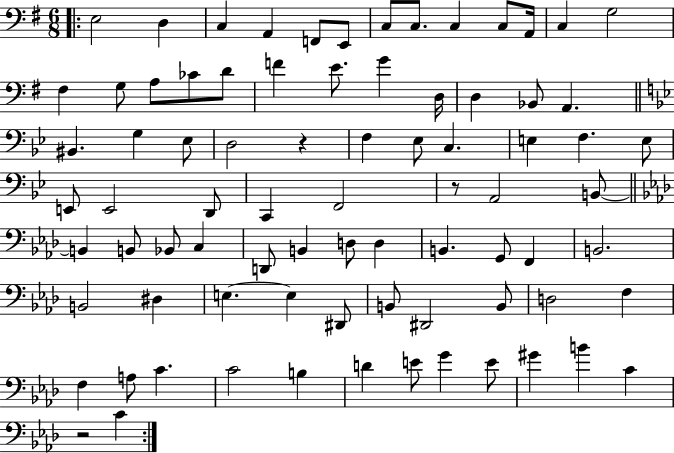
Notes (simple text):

E3/h D3/q C3/q A2/q F2/e E2/e C3/e C3/e. C3/q C3/e A2/s C3/q G3/h F#3/q G3/e A3/e Cb4/e D4/e F4/q E4/e. G4/q D3/s D3/q Bb2/e A2/q. B#2/q. G3/q Eb3/e D3/h R/q F3/q Eb3/e C3/q. E3/q F3/q. E3/e E2/e E2/h D2/e C2/q F2/h R/e A2/h B2/e B2/q B2/e Bb2/e C3/q D2/e B2/q D3/e D3/q B2/q. G2/e F2/q B2/h. B2/h D#3/q E3/q. E3/q D#2/e B2/e D#2/h B2/e D3/h F3/q F3/q A3/e C4/q. C4/h B3/q D4/q E4/e G4/q E4/e G#4/q B4/q C4/q R/h C4/q